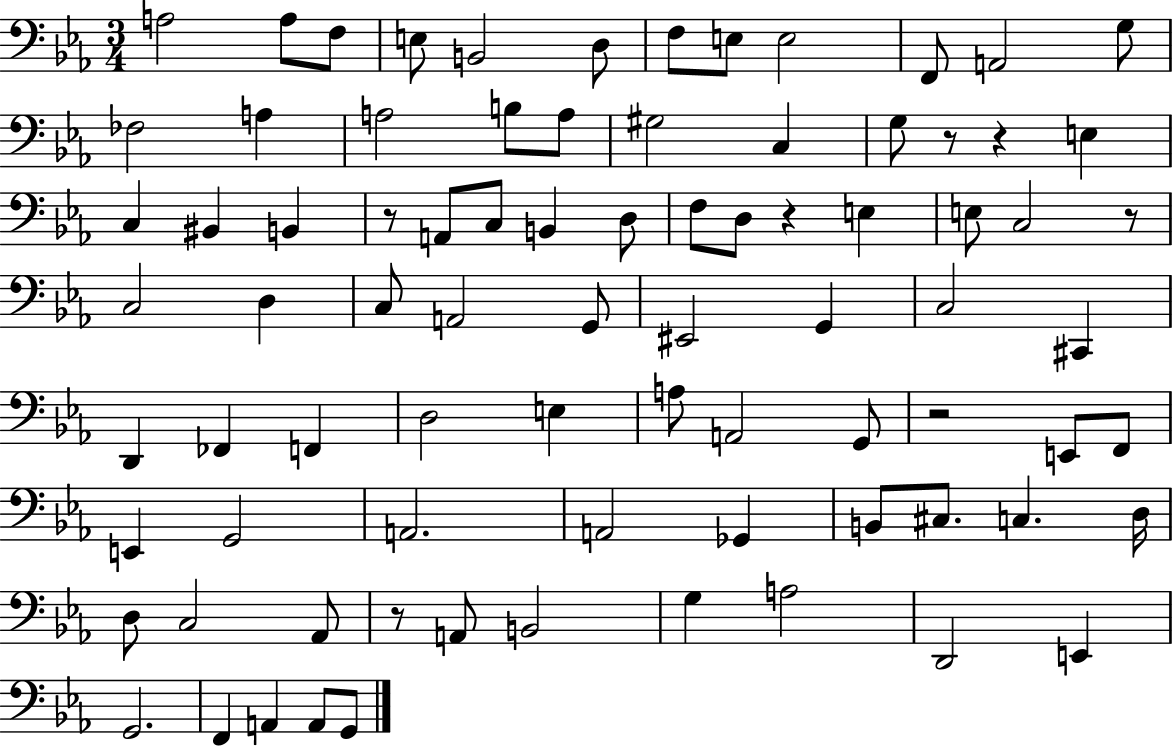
X:1
T:
M:3/4
L:1/8
K:Eb clef=bass
=A,4 =A, F, | =E, =B,,4 D, | F, =E, =E,4 | F,, =A,,4 G, |
_F,4 =A,2 | =A,4 =B, =A, | ^G,4 C,2 | G, z z2 =E,2 |
C,2 ^B,,2 =B,,2 | z =A,, C, =B,,2 D, | F, D, z2 =E,2 | =E, C,4 z |
C,4 D,2 | C, =A,,4 G,, | ^E,,4 G,,2 | C,4 ^C,,2 |
D,,2 _F,,2 =F,,2 | D,4 =E,2 | =A, =A,,4 G,, | z4 =E,, F,, |
=E,,2 G,,4 | =A,,6 | =A,,4 _G,,2 | =B,, ^C,3/2 =C,3 D,/2 |
D, C,4 A,, | z =A,, =B,,4 | G,2 =A,4 | D,,4 =E,,2 |
G,,6 | F,,2 =A,,2 =A,, G,, |]